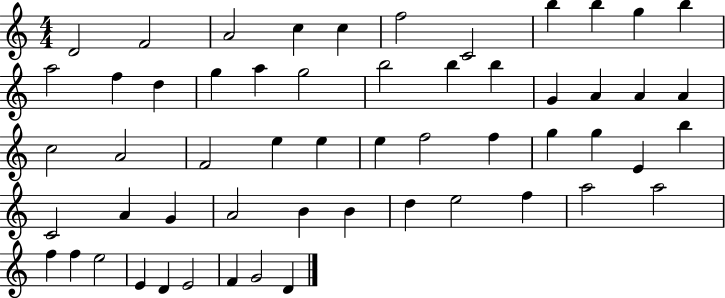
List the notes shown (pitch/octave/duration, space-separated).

D4/h F4/h A4/h C5/q C5/q F5/h C4/h B5/q B5/q G5/q B5/q A5/h F5/q D5/q G5/q A5/q G5/h B5/h B5/q B5/q G4/q A4/q A4/q A4/q C5/h A4/h F4/h E5/q E5/q E5/q F5/h F5/q G5/q G5/q E4/q B5/q C4/h A4/q G4/q A4/h B4/q B4/q D5/q E5/h F5/q A5/h A5/h F5/q F5/q E5/h E4/q D4/q E4/h F4/q G4/h D4/q